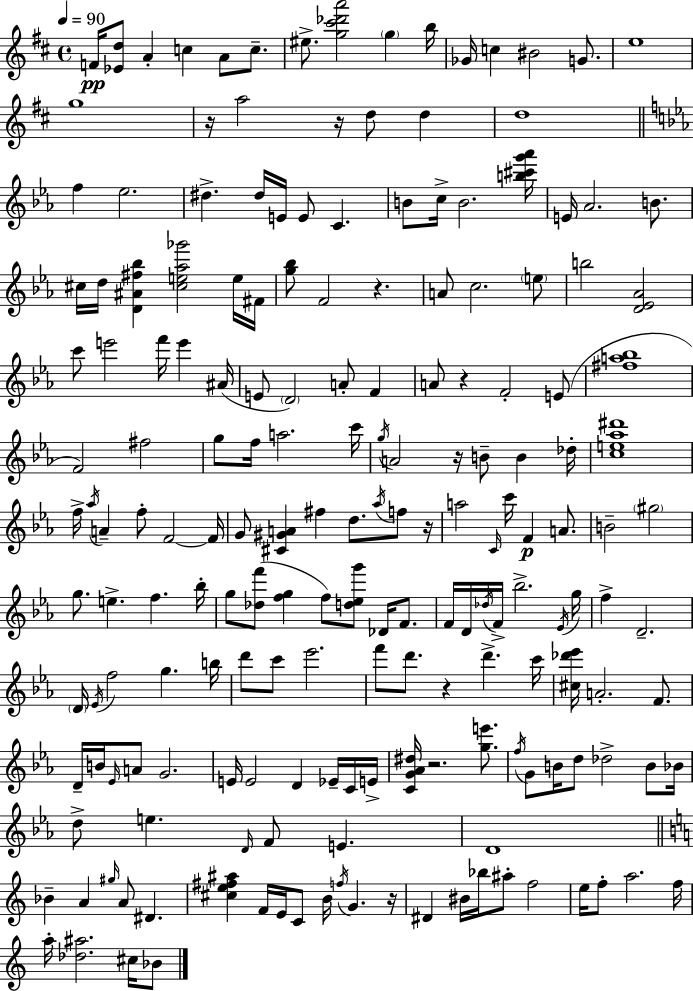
{
  \clef treble
  \time 4/4
  \defaultTimeSignature
  \key d \major
  \tempo 4 = 90
  f'16\pp <ees' d''>8 a'4-. c''4 a'8 c''8.-- | eis''8.-> <g'' cis''' des''' a'''>2 \parenthesize g''4 b''16 | ges'16 c''4 bis'2 g'8. | e''1 | \break g''1 | r16 a''2 r16 d''8 d''4 | d''1 | \bar "||" \break \key ees \major f''4 ees''2. | dis''4.-> dis''16 e'16 e'8 c'4. | b'8 c''16-> b'2. <b'' cis''' g''' aes'''>16 | e'16 aes'2. b'8. | \break cis''16 d''16 <d' ais' fis'' bes''>4 <cis'' e'' aes'' ges'''>2 e''16 fis'16 | <g'' bes''>8 f'2 r4. | a'8 c''2. \parenthesize e''8 | b''2 <d' ees' aes'>2 | \break c'''8 e'''2 f'''16 e'''4 ais'16( | e'8 \parenthesize d'2) a'8-. f'4 | a'8 r4 f'2-. e'8( | <fis'' a'' bes''>1 | \break f'2) fis''2 | g''8 f''16 a''2. c'''16 | \acciaccatura { g''16 } a'2 r16 b'8-- b'4 des''16-. | <c'' e'' aes'' dis'''>1 | \break f''16-> \acciaccatura { aes''16 } a'4-- f''8-. f'2~ f'16 | g'8 <cis' gis' a'>4 fis''4 d''8. \acciaccatura { aes''16 } f''8 r16 | a''2 \grace { c'16 } c'''16 f'4\p a'8. | b'2-- \parenthesize gis''2 | \break g''8. e''4.-> f''4. bes''16-. | g''8 <des'' f'''>8( <f'' g''>4 f''8) <d'' ees'' g'''>8 des'16 f'8. | f'16 d'16 \acciaccatura { des''16 } f'16-> bes''2.-> \acciaccatura { ees'16 } g''16 | f''4-> d'2.-- | \break \parenthesize d'16 \acciaccatura { ees'16 } f''2 g''4. b''16 | d'''8 c'''8 ees'''2. | f'''8 d'''8. r4 d'''4.-> c'''16 | <cis'' des''' ees'''>16 a'2.-. f'8. | \break d'16-- b'16 \grace { ees'16 } a'8 g'2. | e'16 e'2 d'4 ees'16-- c'16 e'16-> | <c' g' aes' dis''>16 r2. <g'' e'''>8. | \acciaccatura { f''16 } g'8 b'16 d''8 des''2-> b'8 bes'16 | \break d''8-> e''4. \grace { d'16 } f'8 e'4. | d'1 | \bar "||" \break \key a \minor bes'4-- a'4 \grace { gis''16 } a'8 dis'4. | <cis'' e'' fis'' ais''>4 f'16 e'16 c'8 b'16 \acciaccatura { f''16 } g'4. r16 | dis'4 bis'16 bes''16 ais''8-. f''2 | e''16 f''8-. a''2. f''16 | \break a''16-. <des'' ais''>2. cis''16 bes'8 | \bar "|."
}